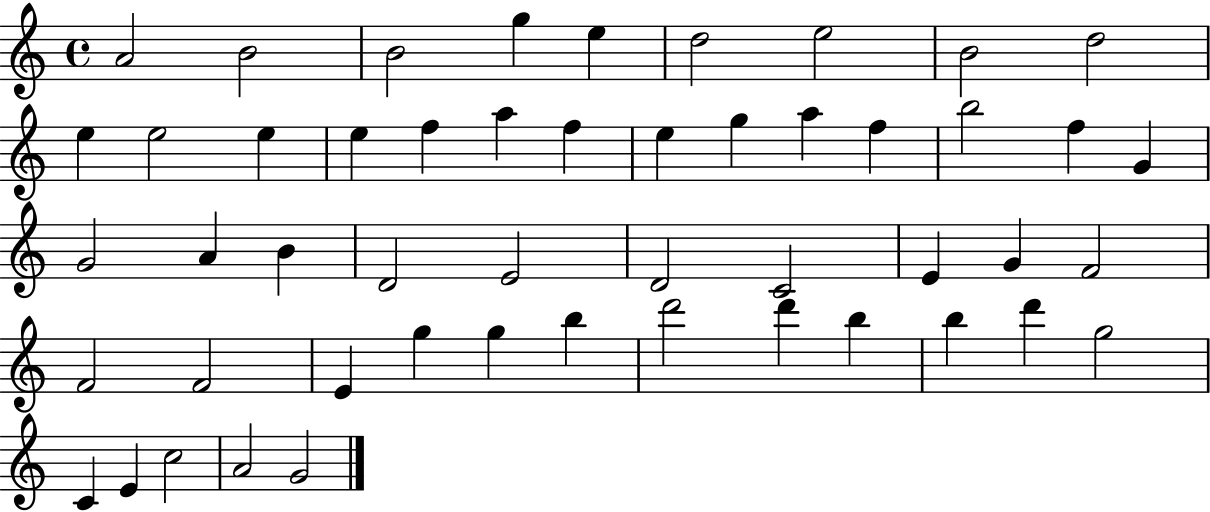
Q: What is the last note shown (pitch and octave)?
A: G4